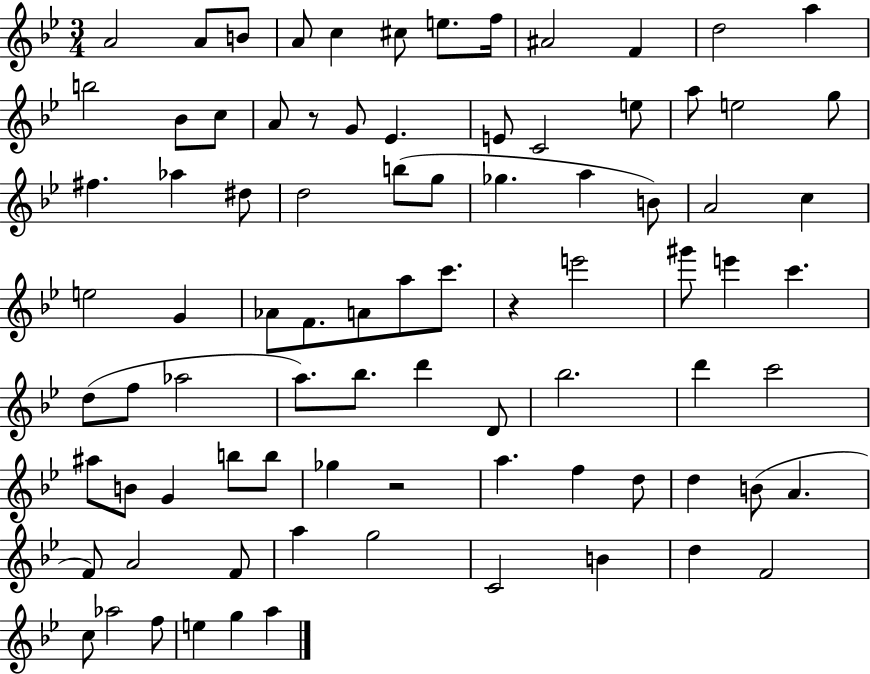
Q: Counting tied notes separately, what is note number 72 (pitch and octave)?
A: A5